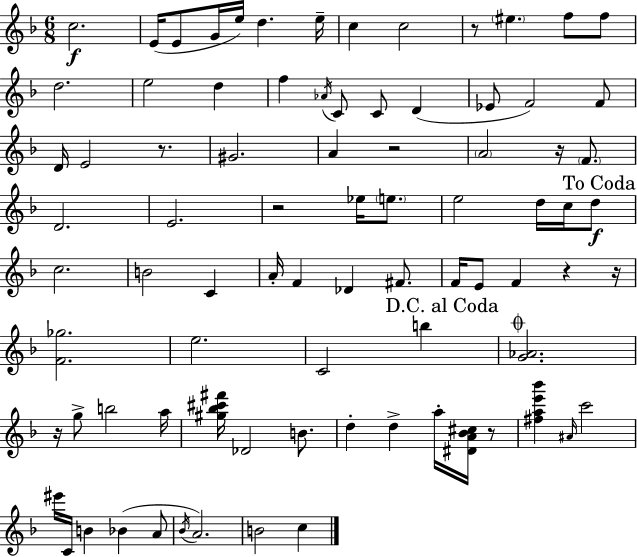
{
  \clef treble
  \numericTimeSignature
  \time 6/8
  \key d \minor
  c''2.\f | e'16( e'8 g'16 e''16) d''4. e''16-- | c''4 c''2 | r8 \parenthesize eis''4. f''8 f''8 | \break d''2. | e''2 d''4 | f''4 \acciaccatura { aes'16 } c'8 c'8 d'4( | ees'8 f'2) f'8 | \break d'16 e'2 r8. | gis'2. | a'4 r2 | \parenthesize a'2 r16 \parenthesize f'8. | \break d'2. | e'2. | r2 ees''16 \parenthesize e''8. | e''2 d''16 c''16 d''8\f | \break \once \override Score.RehearsalMark.break-visibility = #begin-of-line-invisible \once \override Score.RehearsalMark.self-alignment-X = #RIGHT \mark "To Coda" c''2. | b'2 c'4 | a'16-. f'4 des'4 fis'8. | f'16 e'8 f'4 r4 r16 | \break <f' ges''>2. | e''2. | c'2 b''4 | \once \override Score.RehearsalMark.break-visibility = #begin-of-line-invisible \once \override Score.RehearsalMark.self-alignment-X = #RIGHT \mark "D.C. al Coda" <>^\markup { \musicglyph "scripts.coda" } <g' aes'>2. | \break r16 g''8-> b''2 a''16 | <gis'' bes'' cis''' fis'''>16 des'2 b'8. | d''4-. d''4-> a''16-. <dis' a' bes' cis''>16 r8 | <fis'' a'' e''' bes'''>4 \grace { ais'16 } c'''2 | \break eis'''16 c'16 b'4 bes'4( a'8 | \acciaccatura { bes'16 }) a'2. | b'2 c''4 | \bar "|."
}